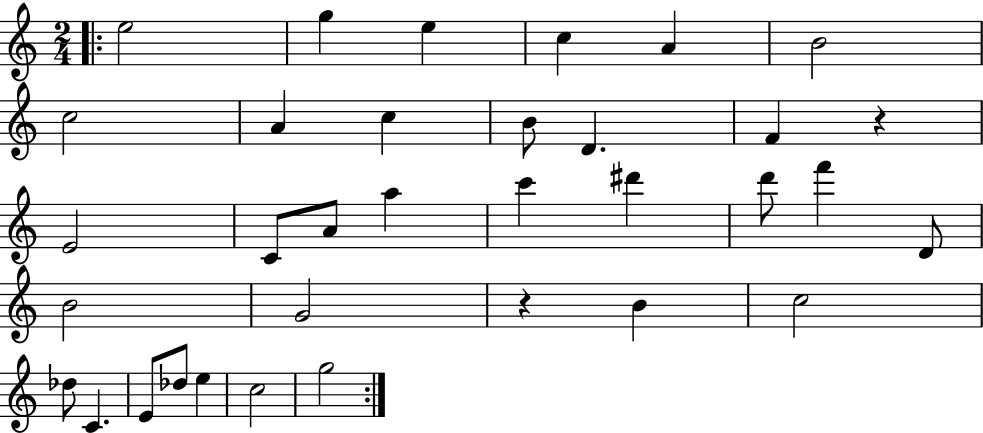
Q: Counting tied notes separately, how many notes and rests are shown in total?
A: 34